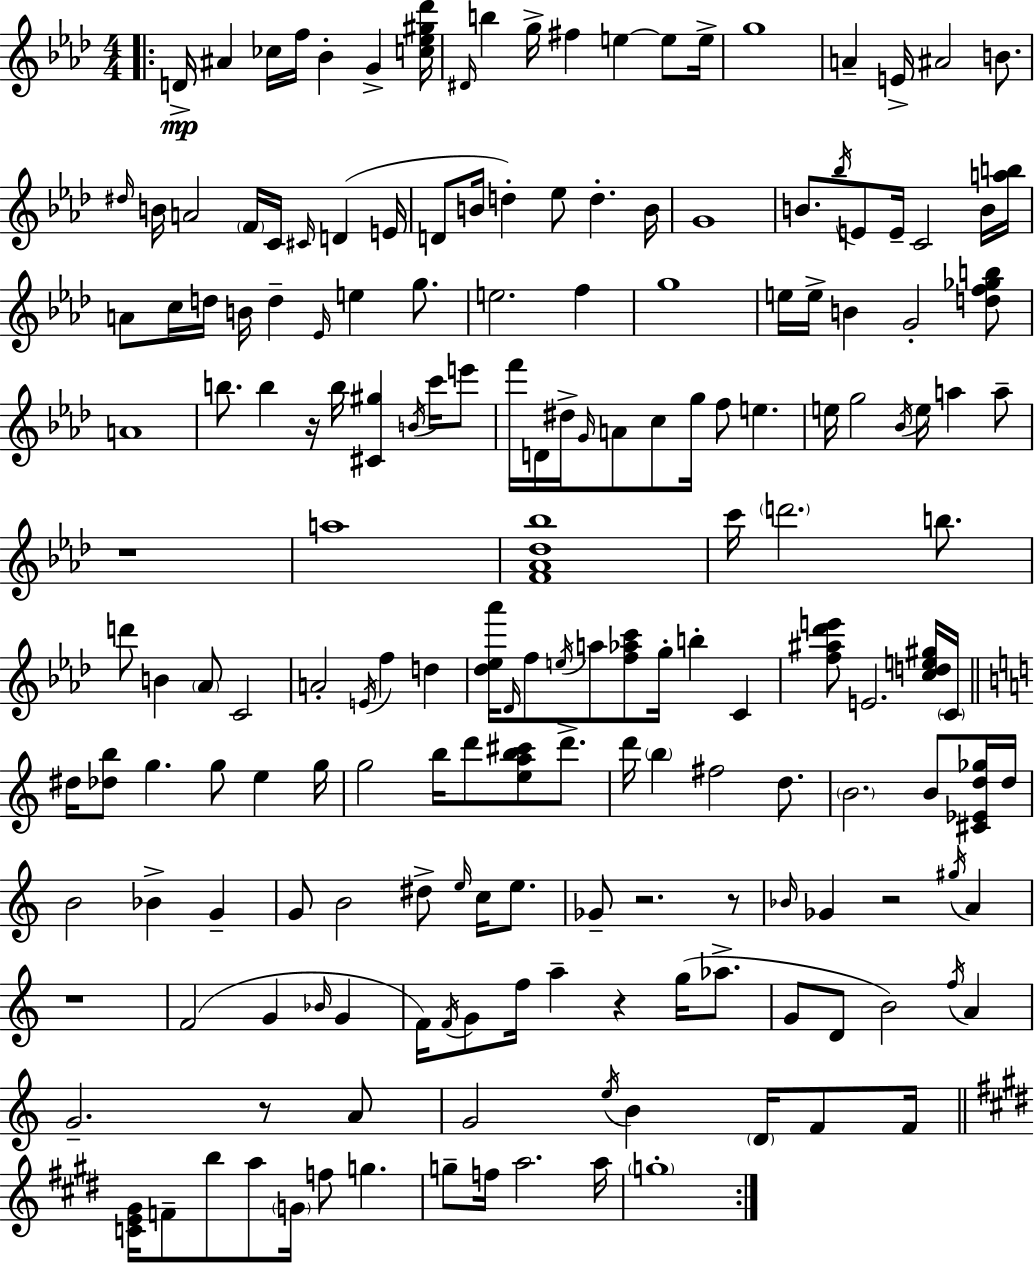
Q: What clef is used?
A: treble